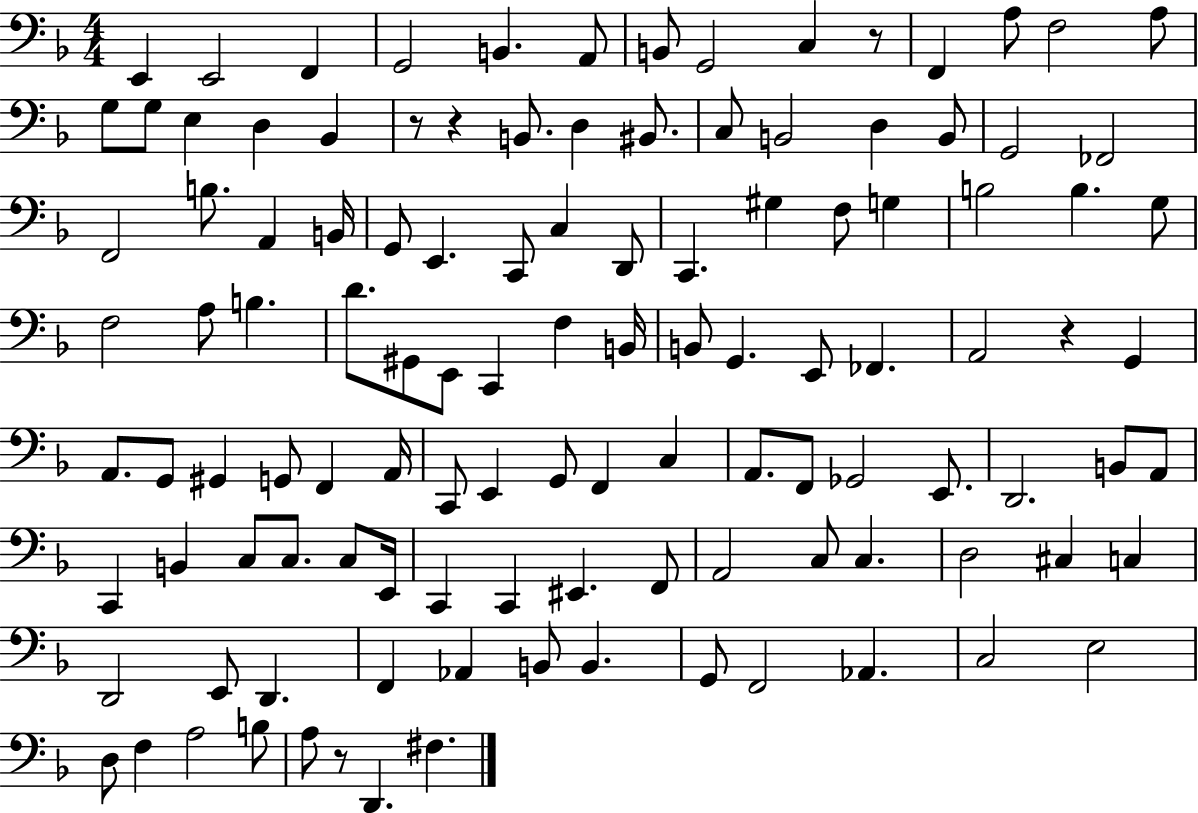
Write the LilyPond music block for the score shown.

{
  \clef bass
  \numericTimeSignature
  \time 4/4
  \key f \major
  e,4 e,2 f,4 | g,2 b,4. a,8 | b,8 g,2 c4 r8 | f,4 a8 f2 a8 | \break g8 g8 e4 d4 bes,4 | r8 r4 b,8. d4 bis,8. | c8 b,2 d4 b,8 | g,2 fes,2 | \break f,2 b8. a,4 b,16 | g,8 e,4. c,8 c4 d,8 | c,4. gis4 f8 g4 | b2 b4. g8 | \break f2 a8 b4. | d'8. gis,8 e,8 c,4 f4 b,16 | b,8 g,4. e,8 fes,4. | a,2 r4 g,4 | \break a,8. g,8 gis,4 g,8 f,4 a,16 | c,8 e,4 g,8 f,4 c4 | a,8. f,8 ges,2 e,8. | d,2. b,8 a,8 | \break c,4 b,4 c8 c8. c8 e,16 | c,4 c,4 eis,4. f,8 | a,2 c8 c4. | d2 cis4 c4 | \break d,2 e,8 d,4. | f,4 aes,4 b,8 b,4. | g,8 f,2 aes,4. | c2 e2 | \break d8 f4 a2 b8 | a8 r8 d,4. fis4. | \bar "|."
}